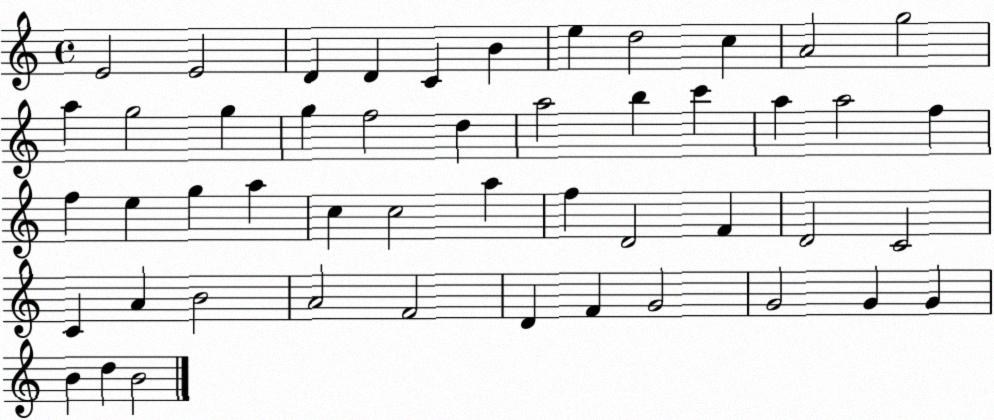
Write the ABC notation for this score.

X:1
T:
M:C
L:1/8
K:C
E4 E4 | D2 D2 C2 B2 | e2 d4 c2 | A4 g4 |
a2 g4 g2 | g2 f4 d2 | a4 b2 c'2 | a2 a4 f2 |
f2 e2 g2 a2 | c2 c4 a2 | f2 D4 F2 | D4 C4 |
C2 A2 B4 | A4 F4 | D2 F2 G4 | G4 G2 G2 |
B2 d2 B4 |]